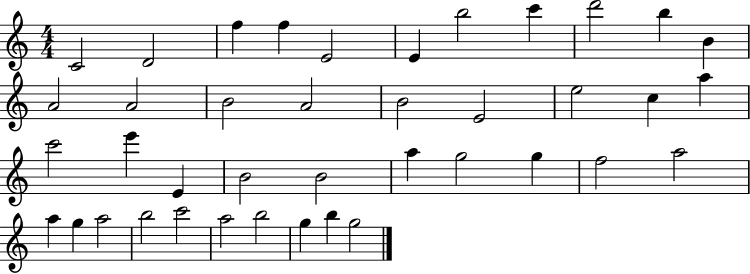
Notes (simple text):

C4/h D4/h F5/q F5/q E4/h E4/q B5/h C6/q D6/h B5/q B4/q A4/h A4/h B4/h A4/h B4/h E4/h E5/h C5/q A5/q C6/h E6/q E4/q B4/h B4/h A5/q G5/h G5/q F5/h A5/h A5/q G5/q A5/h B5/h C6/h A5/h B5/h G5/q B5/q G5/h